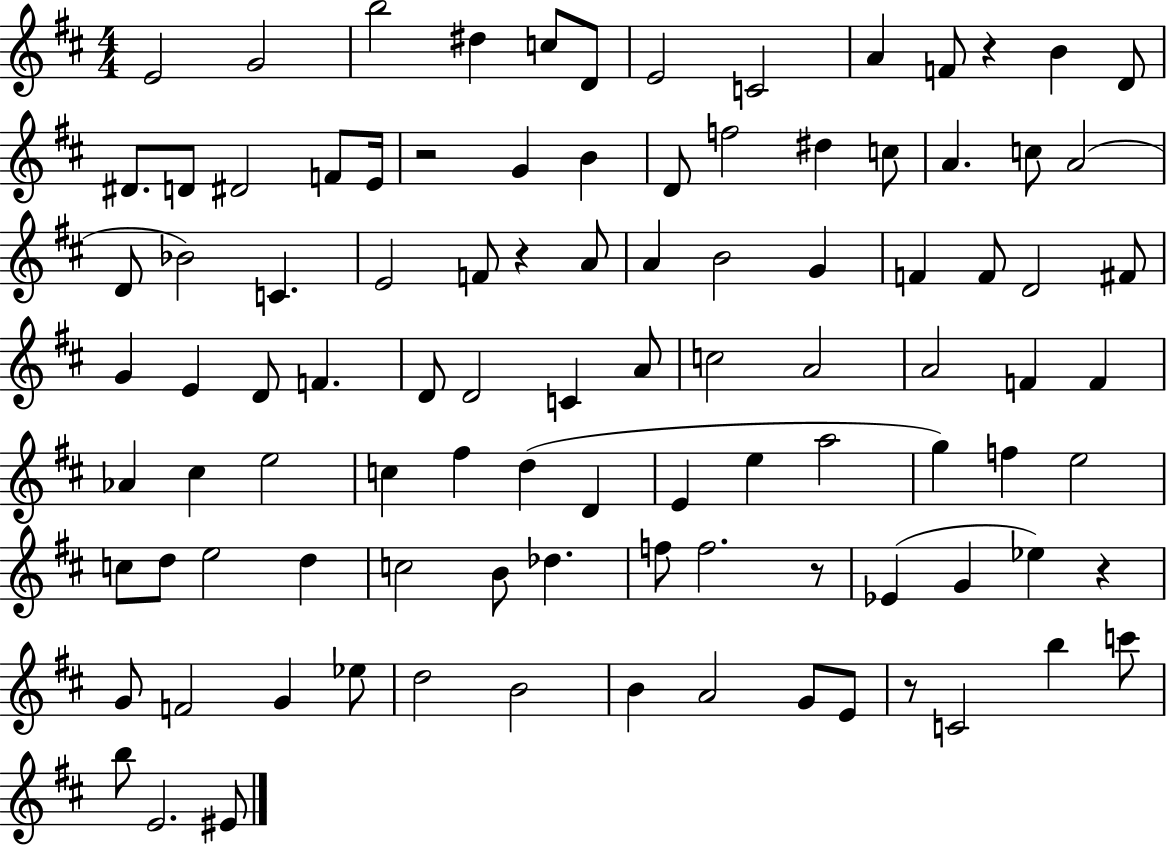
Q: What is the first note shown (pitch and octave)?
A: E4